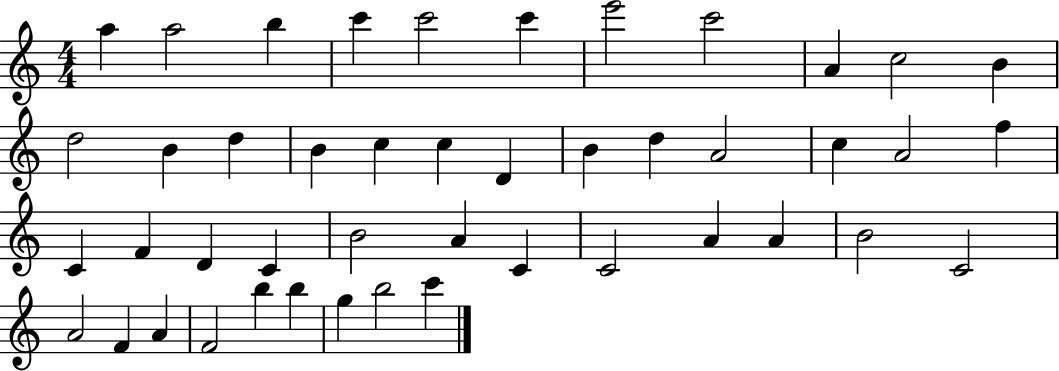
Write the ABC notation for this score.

X:1
T:
M:4/4
L:1/8
K:C
a2 a4 b2 | c'2 c'4 c'2 | e'4 c'4 | A2 c4 B2 |
d4 B2 d2 | B2 c2 c2 D2 | B2 d2 A4 | c2 A4 f2 |
C2 F2 D2 C2 | B4 A2 C2 | C4 A2 A2 | B4 C4 |
A4 F2 A2 | F4 b2 b2 | g2 b4 c'2 |]